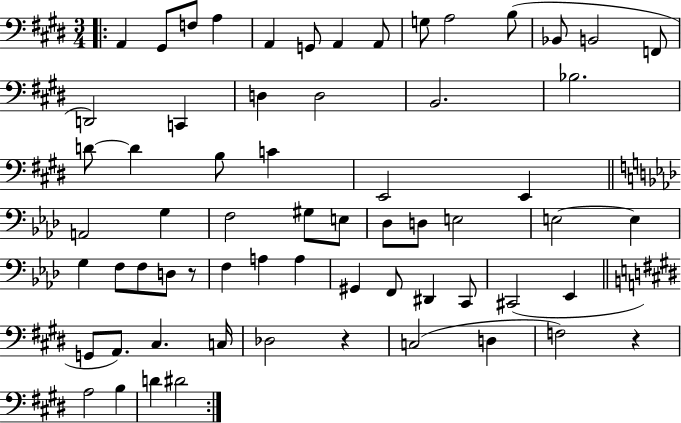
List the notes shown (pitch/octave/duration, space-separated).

A2/q G#2/e F3/e A3/q A2/q G2/e A2/q A2/e G3/e A3/h B3/e Bb2/e B2/h F2/e D2/h C2/q D3/q D3/h B2/h. Bb3/h. D4/e D4/q B3/e C4/q E2/h E2/q A2/h G3/q F3/h G#3/e E3/e Db3/e D3/e E3/h E3/h E3/q G3/q F3/e F3/e D3/e R/e F3/q A3/q A3/q G#2/q F2/e D#2/q C2/e C#2/h Eb2/q G2/e A2/e. C#3/q. C3/s Db3/h R/q C3/h D3/q F3/h R/q A3/h B3/q D4/q D#4/h